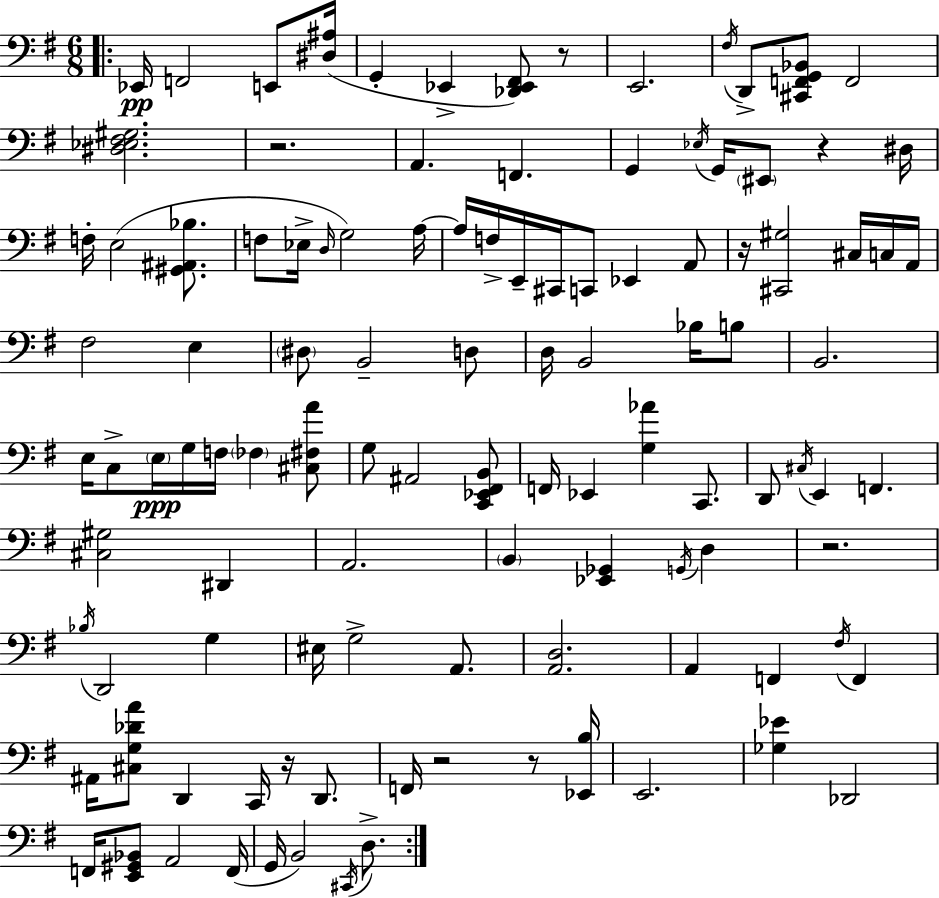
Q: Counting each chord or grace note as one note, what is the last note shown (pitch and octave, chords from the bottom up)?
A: D3